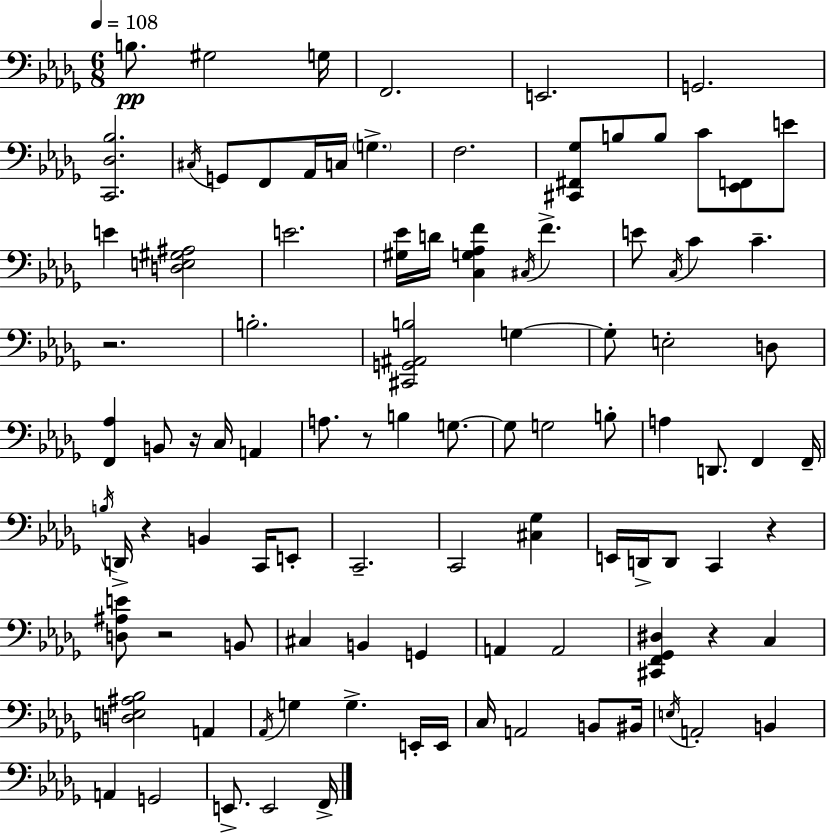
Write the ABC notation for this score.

X:1
T:
M:6/8
L:1/8
Q:1/4=108
K:Bbm clef=bass
!pp!=B,3/2 ^G,4 =G,/2 | F,,6 | =E,,6 | =G,,6 |
[C,,D,B,]6 | {/^C,/2} =G,, F,, A,,/2 =C,/2 !accent!=G,3 | F,6 | [^C,,^F,,G,] =B, =B, =C [E,,=F,,] =E |
=E2 [=D,=E,^G,^A,]4 | =E6 | [^G,E]/2 =D/2 [C,=G,A,F]2 {/^C,/2} !accent!F3 | =E {/C,/2} C2 !tenuto!C3 |
z6 | .=B,6 | [^C,,=G,,^A,,=B,]4 =G,2- | .=G, .=E,4 =D, |
[F,,A,]2 =B,, z/2 C,/2 =A,,2 | =A,3/2 z =B,2 =G,3/2- | =G, =G,4 .=B, | =A,2 =D,,3/2 F,,2 !tenuto!F,,/2 |
{/=B,/2} !accent!=D,,/2 z2 =B,,2 C,,/2 .=E,, | !tenuto!C,,6 | C,,4 [^C,G,]2 | =E,,/2 !accent!=D,,/2 =D,, C,,2 z2 |
[=D,^A,=E] z4 =B,, | ^C,2 =B,,2 =G,,2 | =A,,2 =A,,4 | [^C,,F,,G,,^D,]2 z2 =C,2 |
[=D,=E,^A,B,]4 =A,,2 | {/A,,/2} =G,2 !accent!=G,3 .=E,,/2 =E,,/2 | C,/2 =A,,4 =B,, ^B,,/2 | {/=E,/2} .=A,,4 =B,,2 |
=A,,2 =G,,4 | !accent!=E,,3/2 =E,,4 !accent!F,,/2 |]